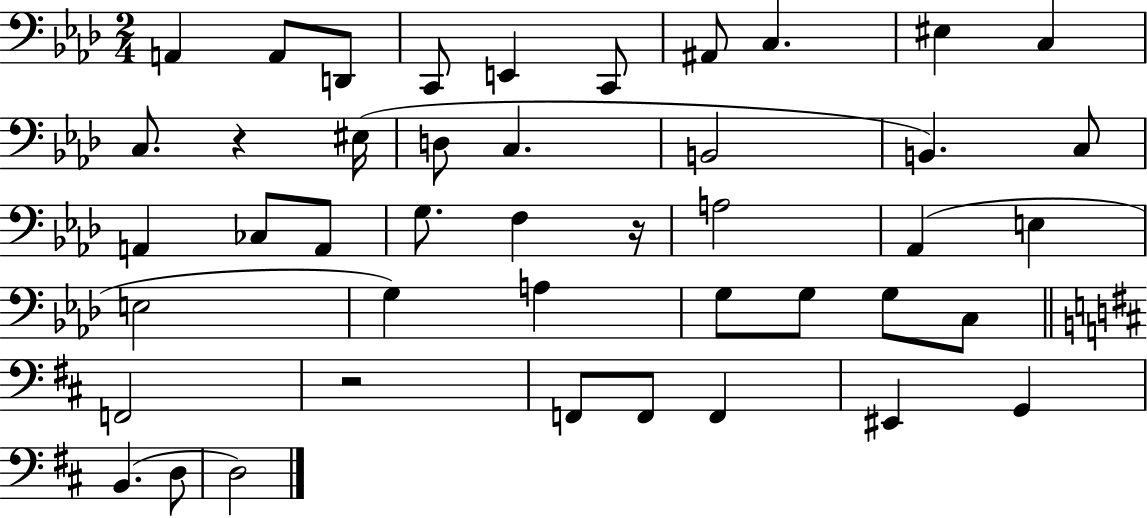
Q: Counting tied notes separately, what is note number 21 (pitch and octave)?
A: G3